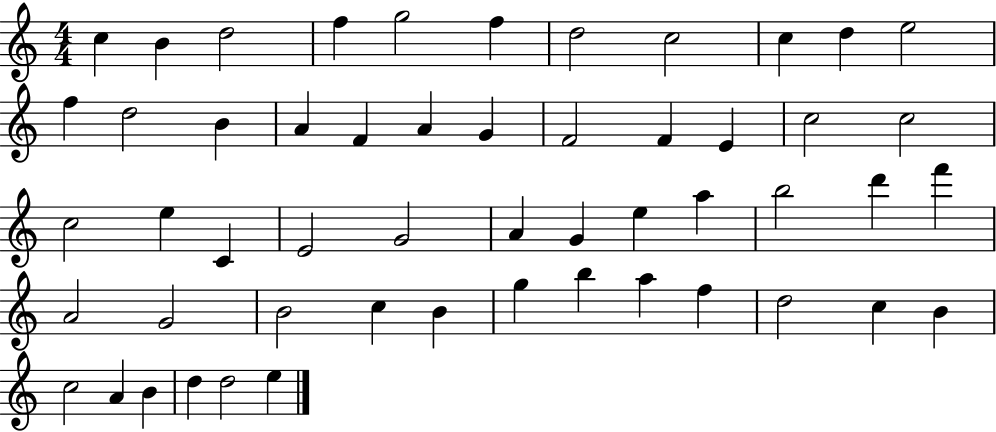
{
  \clef treble
  \numericTimeSignature
  \time 4/4
  \key c \major
  c''4 b'4 d''2 | f''4 g''2 f''4 | d''2 c''2 | c''4 d''4 e''2 | \break f''4 d''2 b'4 | a'4 f'4 a'4 g'4 | f'2 f'4 e'4 | c''2 c''2 | \break c''2 e''4 c'4 | e'2 g'2 | a'4 g'4 e''4 a''4 | b''2 d'''4 f'''4 | \break a'2 g'2 | b'2 c''4 b'4 | g''4 b''4 a''4 f''4 | d''2 c''4 b'4 | \break c''2 a'4 b'4 | d''4 d''2 e''4 | \bar "|."
}